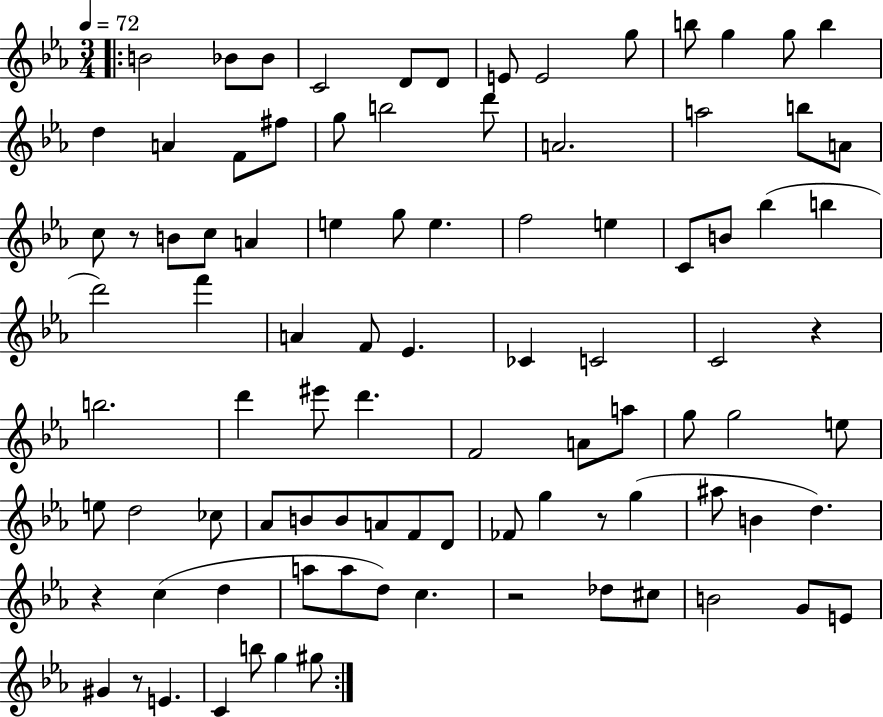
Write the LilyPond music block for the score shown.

{
  \clef treble
  \numericTimeSignature
  \time 3/4
  \key ees \major
  \tempo 4 = 72
  \repeat volta 2 { \bar ".|:" b'2 bes'8 bes'8 | c'2 d'8 d'8 | e'8 e'2 g''8 | b''8 g''4 g''8 b''4 | \break d''4 a'4 f'8 fis''8 | g''8 b''2 d'''8 | a'2. | a''2 b''8 a'8 | \break c''8 r8 b'8 c''8 a'4 | e''4 g''8 e''4. | f''2 e''4 | c'8 b'8 bes''4( b''4 | \break d'''2) f'''4 | a'4 f'8 ees'4. | ces'4 c'2 | c'2 r4 | \break b''2. | d'''4 eis'''8 d'''4. | f'2 a'8 a''8 | g''8 g''2 e''8 | \break e''8 d''2 ces''8 | aes'8 b'8 b'8 a'8 f'8 d'8 | fes'8 g''4 r8 g''4( | ais''8 b'4 d''4.) | \break r4 c''4( d''4 | a''8 a''8 d''8) c''4. | r2 des''8 cis''8 | b'2 g'8 e'8 | \break gis'4 r8 e'4. | c'4 b''8 g''4 gis''8 | }
}